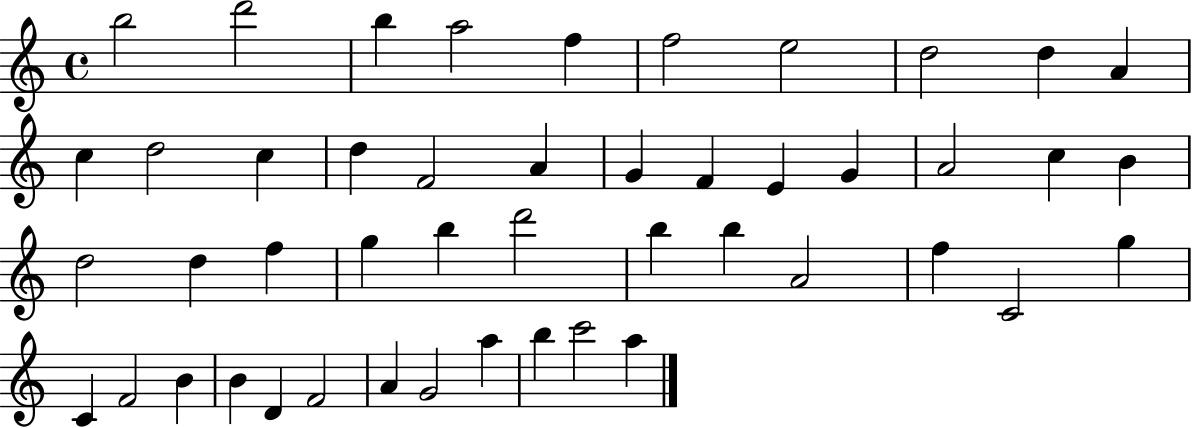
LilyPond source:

{
  \clef treble
  \time 4/4
  \defaultTimeSignature
  \key c \major
  b''2 d'''2 | b''4 a''2 f''4 | f''2 e''2 | d''2 d''4 a'4 | \break c''4 d''2 c''4 | d''4 f'2 a'4 | g'4 f'4 e'4 g'4 | a'2 c''4 b'4 | \break d''2 d''4 f''4 | g''4 b''4 d'''2 | b''4 b''4 a'2 | f''4 c'2 g''4 | \break c'4 f'2 b'4 | b'4 d'4 f'2 | a'4 g'2 a''4 | b''4 c'''2 a''4 | \break \bar "|."
}